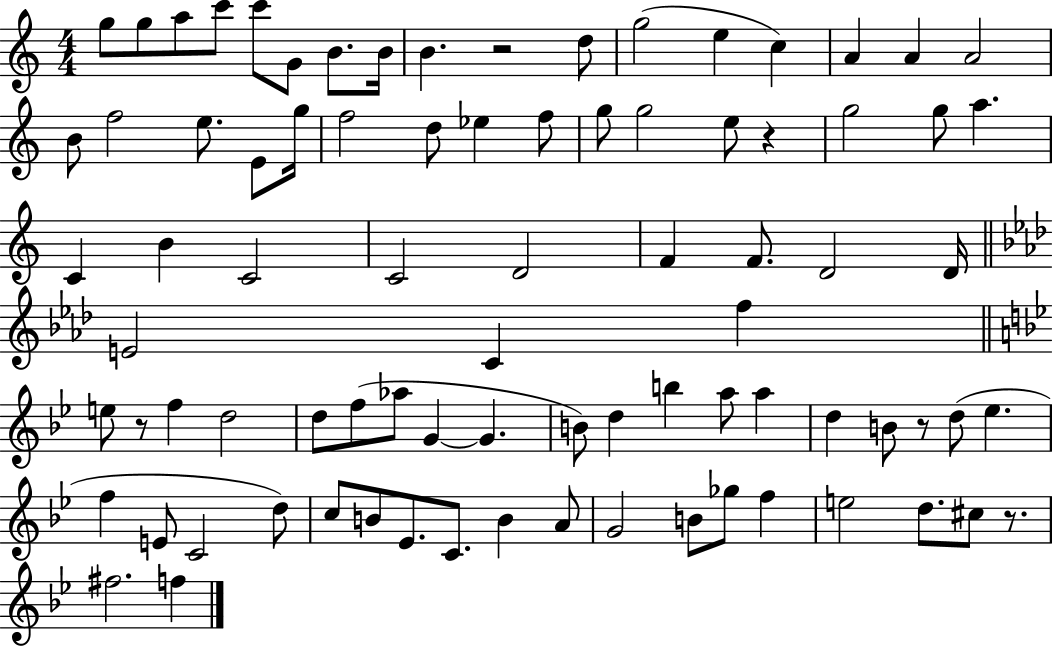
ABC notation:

X:1
T:
M:4/4
L:1/8
K:C
g g a c' c' G B3/2 B/2 | B3 z4 d | (g4 e2 c2) | A2 A2 A4 |
B f4 e3/2 E g/2 | f4 d _e2 f | g g4 e z2 | g4 g a3 |
C2 B2 C4 | C4 D4 | F2 F3/2 D4 D/2 ||
K:Ab
=E4 C2 f2 ||
K:Bb
=e z f2 d4 | d (f _a G2- G3 | =B) d2 =b2 a a2 | d2 =B z (d e3 |
f2 =E C4 d) | c =B E3/2 C3/2 =B2 A | G4 =B _g f2 | =e4 d3/2 ^c z3/2 |
^f6 =f2 |]